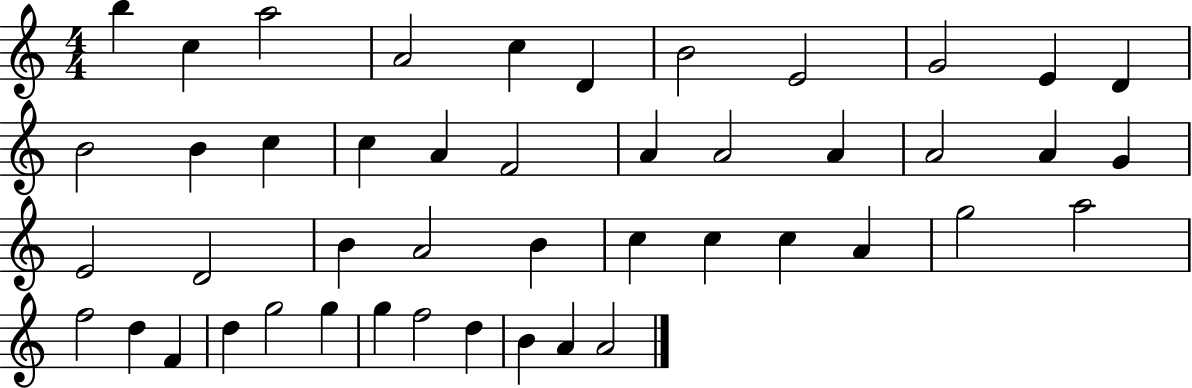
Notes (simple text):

B5/q C5/q A5/h A4/h C5/q D4/q B4/h E4/h G4/h E4/q D4/q B4/h B4/q C5/q C5/q A4/q F4/h A4/q A4/h A4/q A4/h A4/q G4/q E4/h D4/h B4/q A4/h B4/q C5/q C5/q C5/q A4/q G5/h A5/h F5/h D5/q F4/q D5/q G5/h G5/q G5/q F5/h D5/q B4/q A4/q A4/h